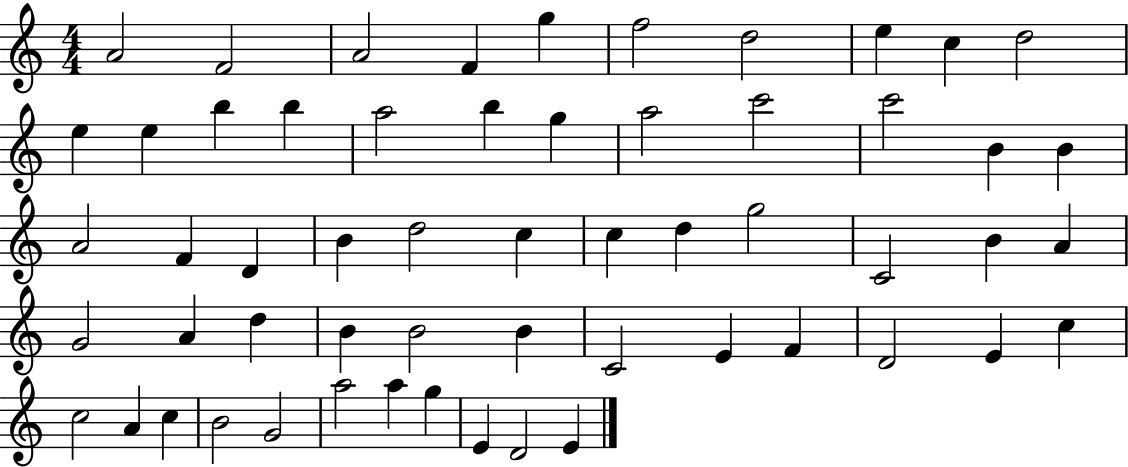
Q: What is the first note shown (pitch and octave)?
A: A4